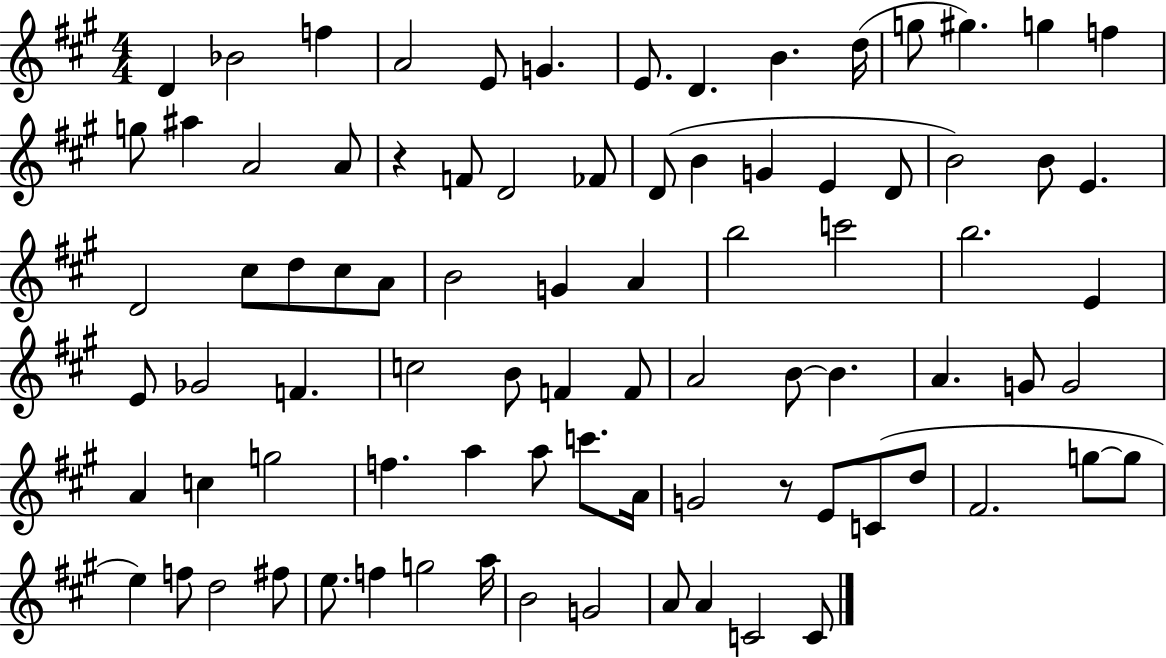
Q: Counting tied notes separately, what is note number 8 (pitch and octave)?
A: D4